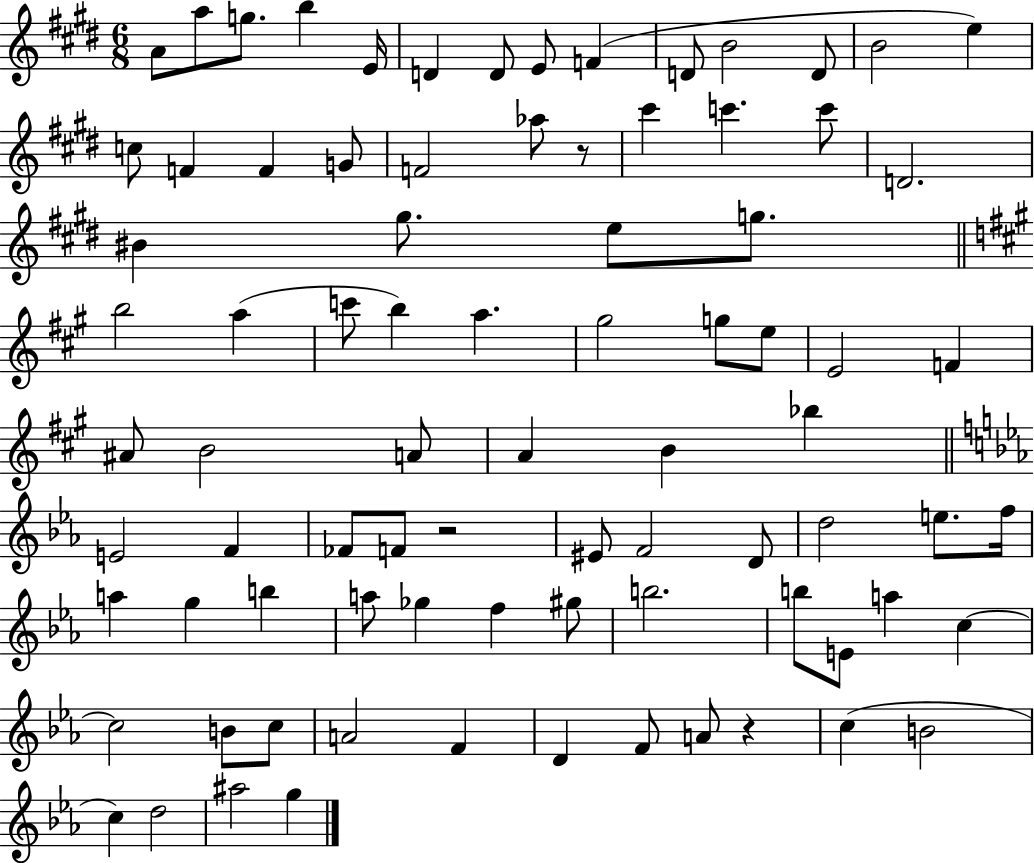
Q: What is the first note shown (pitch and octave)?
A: A4